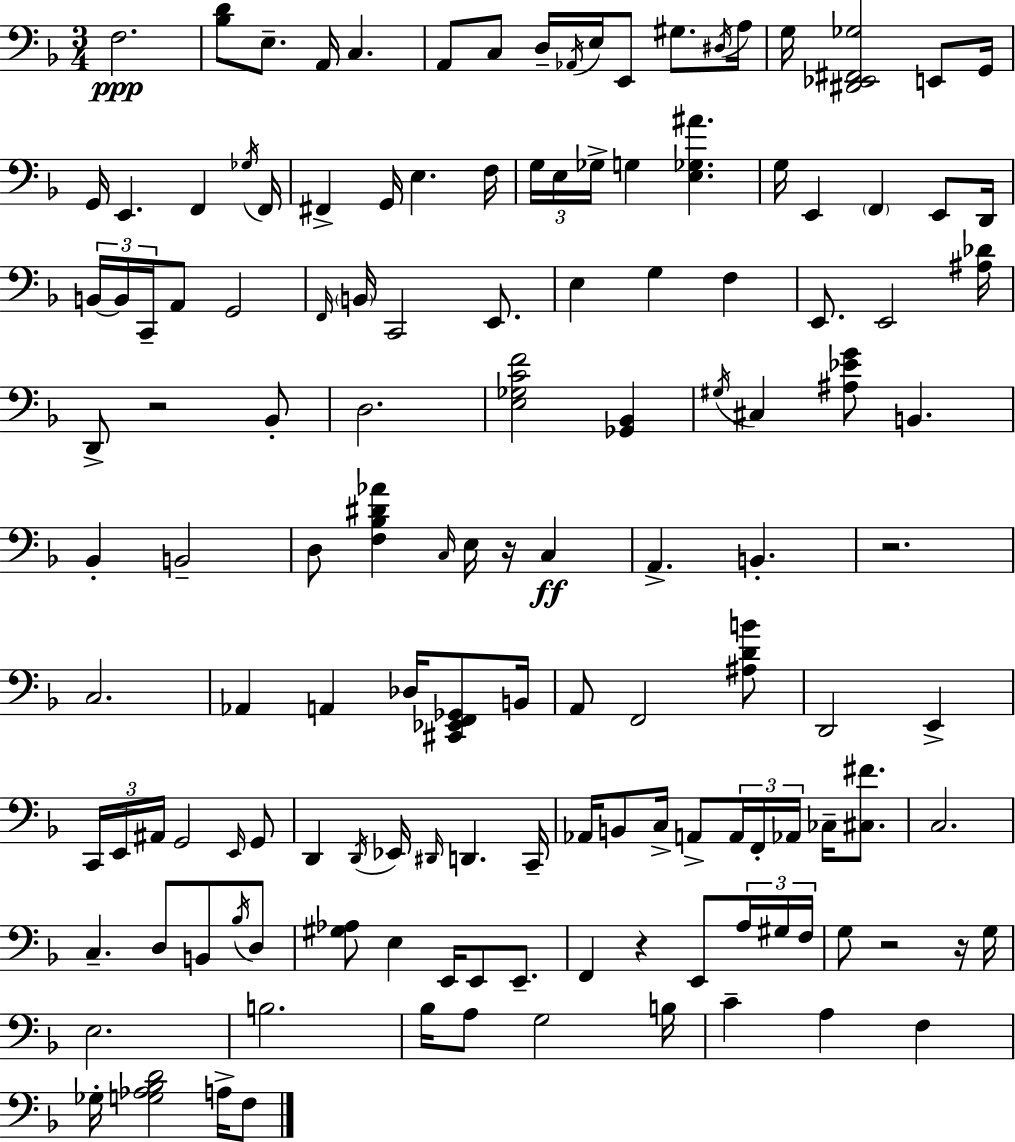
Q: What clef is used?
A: bass